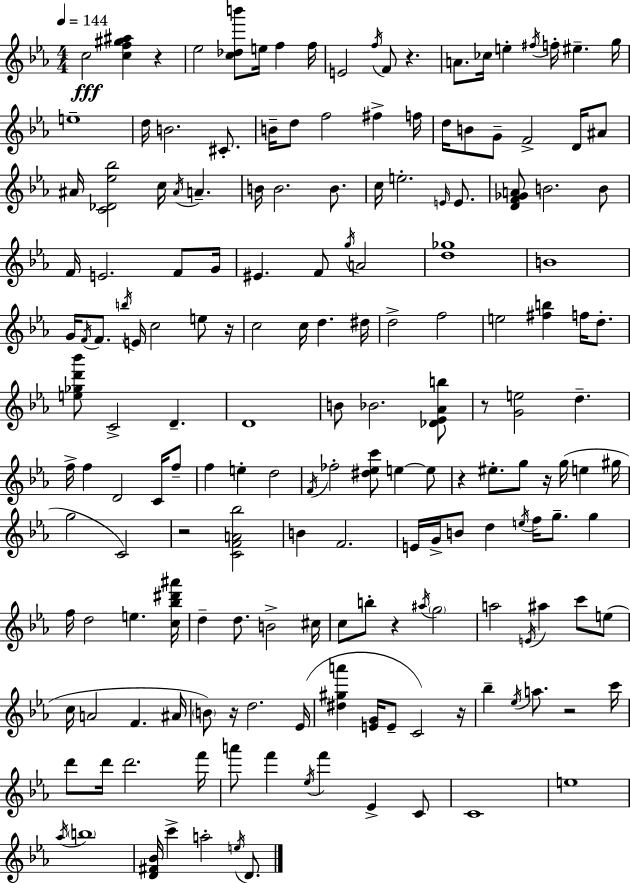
{
  \clef treble
  \numericTimeSignature
  \time 4/4
  \key ees \major
  \tempo 4 = 144
  c''2\fff <c'' f'' gis'' ais''>4 r4 | ees''2 <c'' des'' b'''>8 e''16 f''4 f''16 | e'2 \acciaccatura { f''16 } f'8 r4. | a'8. ces''16 e''4-. \acciaccatura { fis''16 } f''16-. eis''4.-- g''16 | \break e''1-- | d''16 b'2. cis'8.-. | b'16-- d''8 f''2 fis''4-> f''16 | d''16 b'8 g'8-- f'2-> d'16 ais'8 | \break ais'16 <c' des' ees'' bes''>2 c''16 \acciaccatura { ais'16 } a'4.-- | b'16 b'2. b'8. | c''16 e''2.-. \grace { e'16 } e'8. | <d' f' ges' a'>8 b'2. b'8 | \break f'16 e'2. f'8 g'16 | eis'4. f'8 \acciaccatura { g''16 } a'2 | <d'' ges''>1 | b'1 | \break g'16 \acciaccatura { f'16 } f'8. \acciaccatura { b''16 } e'16 c''2 e''8 r16 | c''2 c''16 d''4. dis''16 | d''2-> f''2 | e''2 <fis'' b''>4 f''16 d''8.-. | \break <e'' ges'' d''' bes'''>8 c'2-> d'4.-- | d'1 | b'8 bes'2. <des' ees' aes' b''>8 | r8 <g' e''>2 d''4.-- | \break f''16-> f''4 d'2 c'16 f''8-- | f''4 e''4-. d''2 | \acciaccatura { f'16 } fes''2-. <dis'' ees'' c'''>8 e''4~ e''8 | r4 eis''8.-. g''8 r16 g''16( e''4 gis''16 | \break g''2 c'2) | r2 <c' f' a' bes''>2 | b'4 f'2. | e'16 g'16-> b'8 d''4 \acciaccatura { e''16 } f''16 g''8.-- g''4 | \break f''16 d''2 e''4. <c'' bes'' dis''' ais'''>16 | d''4-- d''8. b'2-> cis''16 | c''8 b''8-. r4 \acciaccatura { ais''16 } \parenthesize g''2 | a''2 \acciaccatura { e'16 } ais''4 c'''8 e''8( | \break c''16 a'2 f'4. ais'16 | \parenthesize b'8) r16 d''2. ees'16( | <dis'' gis'' a'''>4 <e' g'>16 e'8-- c'2) r16 | bes''4-- \acciaccatura { ees''16 } a''8. r2 c'''16 | \break d'''8 d'''16 d'''2. f'''16 | a'''8 f'''4 \acciaccatura { ees''16 } f'''4 ees'4-> c'8 | c'1 | e''1 | \break \acciaccatura { aes''16 } \parenthesize b''1 | <d' fis' bes'>16 c'''4-> a''2-. \acciaccatura { e''16 } d'8. | \bar "|."
}